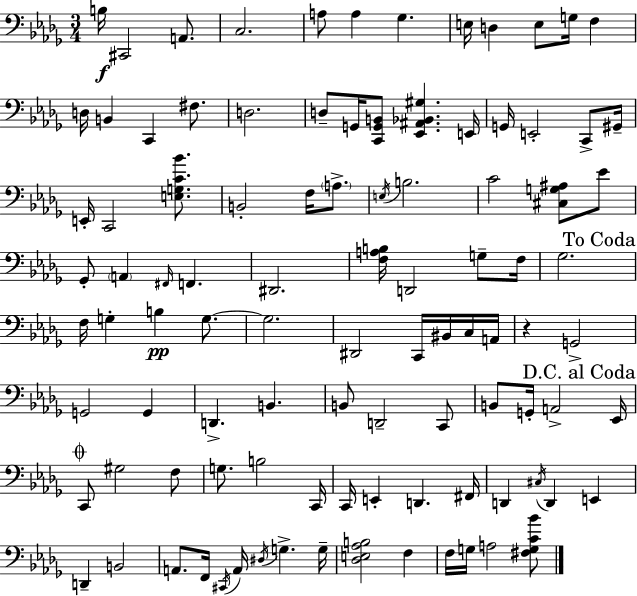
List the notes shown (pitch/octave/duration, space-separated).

B3/s C#2/h A2/e. C3/h. A3/e A3/q Gb3/q. E3/s D3/q E3/e G3/s F3/q D3/s B2/q C2/q F#3/e. D3/h. D3/e G2/s [C2,G2,B2]/e [Eb2,A#2,Bb2,G#3]/q. E2/s G2/s E2/h C2/e G#2/s E2/s C2/h [E3,G3,C4,Bb4]/e. B2/h F3/s A3/e. {E3/s} B3/h. C4/h [C#3,G3,A#3]/e Eb4/e Gb2/e A2/q {F#2/s} F2/q. D#2/h. [F3,A3,B3]/s D2/h G3/e F3/s Gb3/h. F3/s G3/q B3/q G3/e. G3/h. D#2/h C2/s B#2/s C3/s A2/s R/q G2/h G2/h G2/q D2/q. B2/q. B2/e D2/h C2/e B2/e G2/s A2/h Eb2/s C2/e G#3/h F3/e G3/e. B3/h C2/s C2/s E2/q D2/q. F#2/s D2/q {C#3/s} D2/q E2/q D2/q B2/h A2/e. F2/s {C#2/s} A2/s {D#3/s} G3/q. G3/s [Db3,E3,Ab3,B3]/h F3/q F3/s G3/s A3/h [F#3,G3,C4,Bb4]/e